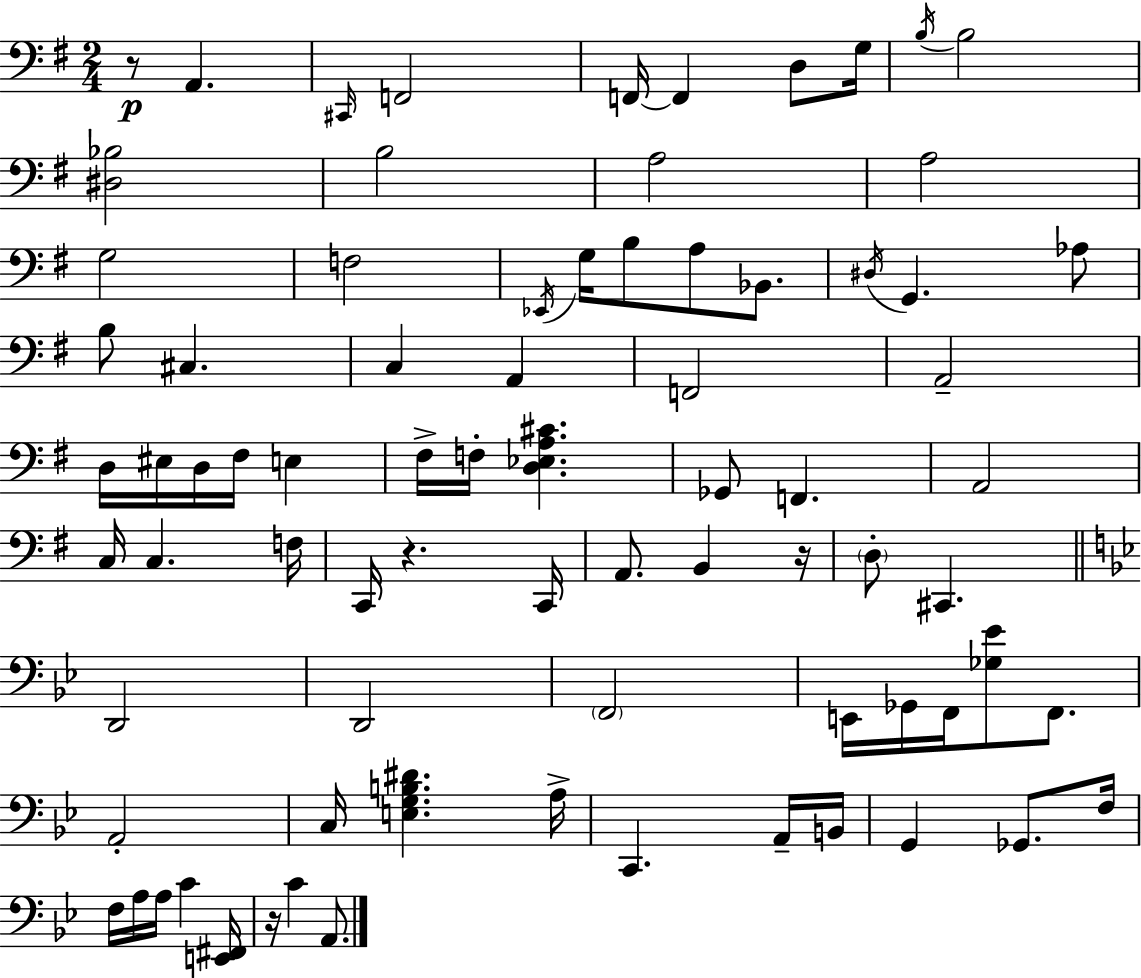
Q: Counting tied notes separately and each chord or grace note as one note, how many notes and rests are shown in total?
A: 78